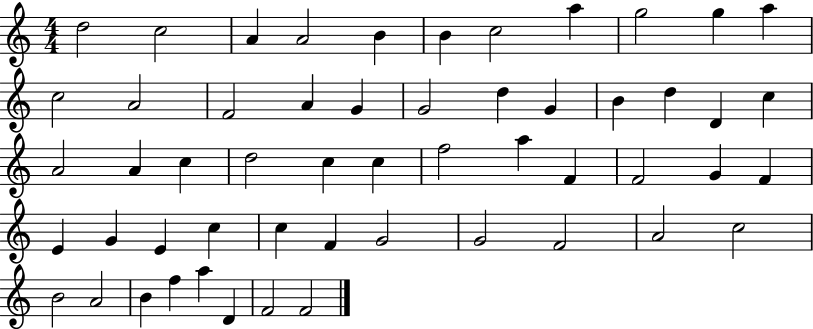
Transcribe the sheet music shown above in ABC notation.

X:1
T:
M:4/4
L:1/8
K:C
d4 c4 | A2 A4 B2 | B2 c4 a2 | g4 g2 a2 |
c4 A4 | F4 A2 G2 | G4 d2 G2 | B2 d2 D2 c2 |
A4 A2 c2 | d4 c2 c2 | f4 a2 F2 | F4 G2 F2 |
E2 G2 E2 c2 | c2 F2 G4 | G4 F4 | A4 c4 |
B4 A4 | B2 f2 a2 D2 | F4 F4 |]